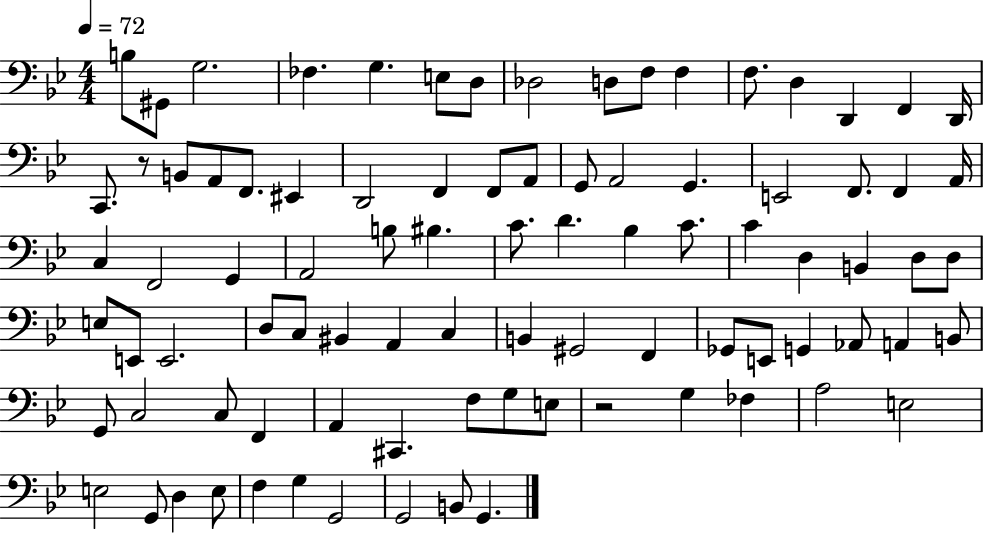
{
  \clef bass
  \numericTimeSignature
  \time 4/4
  \key bes \major
  \tempo 4 = 72
  b8 gis,8 g2. | fes4. g4. e8 d8 | des2 d8 f8 f4 | f8. d4 d,4 f,4 d,16 | \break c,8. r8 b,8 a,8 f,8. eis,4 | d,2 f,4 f,8 a,8 | g,8 a,2 g,4. | e,2 f,8. f,4 a,16 | \break c4 f,2 g,4 | a,2 b8 bis4. | c'8. d'4. bes4 c'8. | c'4 d4 b,4 d8 d8 | \break e8 e,8 e,2. | d8 c8 bis,4 a,4 c4 | b,4 gis,2 f,4 | ges,8 e,8 g,4 aes,8 a,4 b,8 | \break g,8 c2 c8 f,4 | a,4 cis,4. f8 g8 e8 | r2 g4 fes4 | a2 e2 | \break e2 g,8 d4 e8 | f4 g4 g,2 | g,2 b,8 g,4. | \bar "|."
}